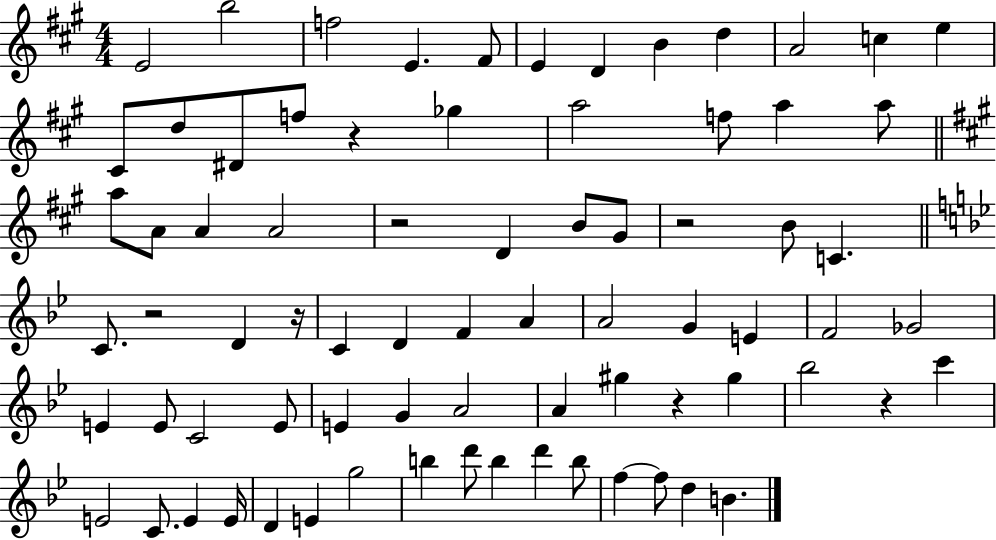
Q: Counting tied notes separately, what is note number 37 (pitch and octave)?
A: A4